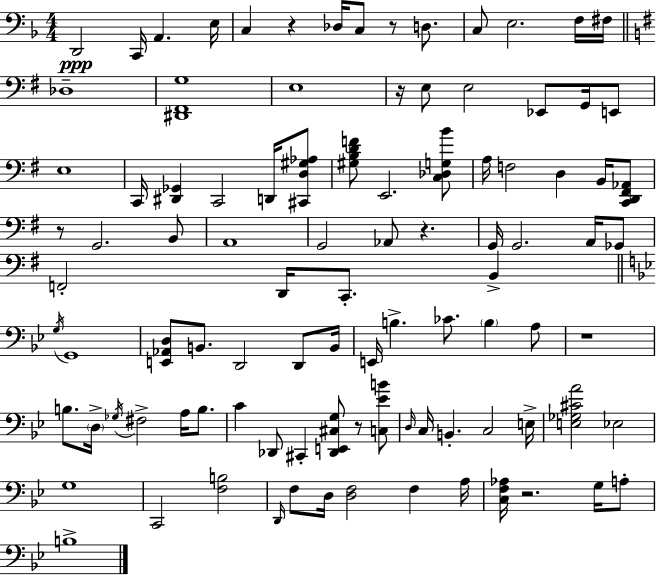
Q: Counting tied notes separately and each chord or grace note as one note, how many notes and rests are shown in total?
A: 98